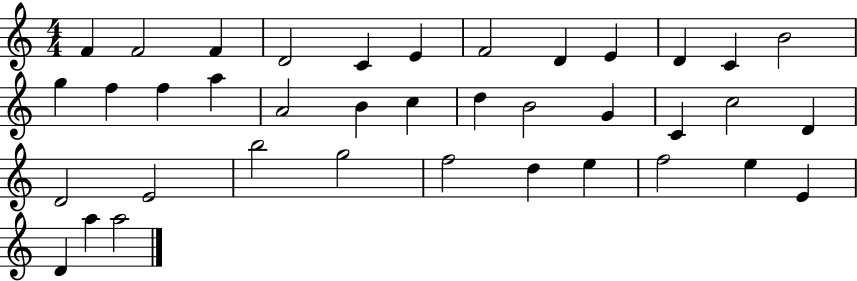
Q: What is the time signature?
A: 4/4